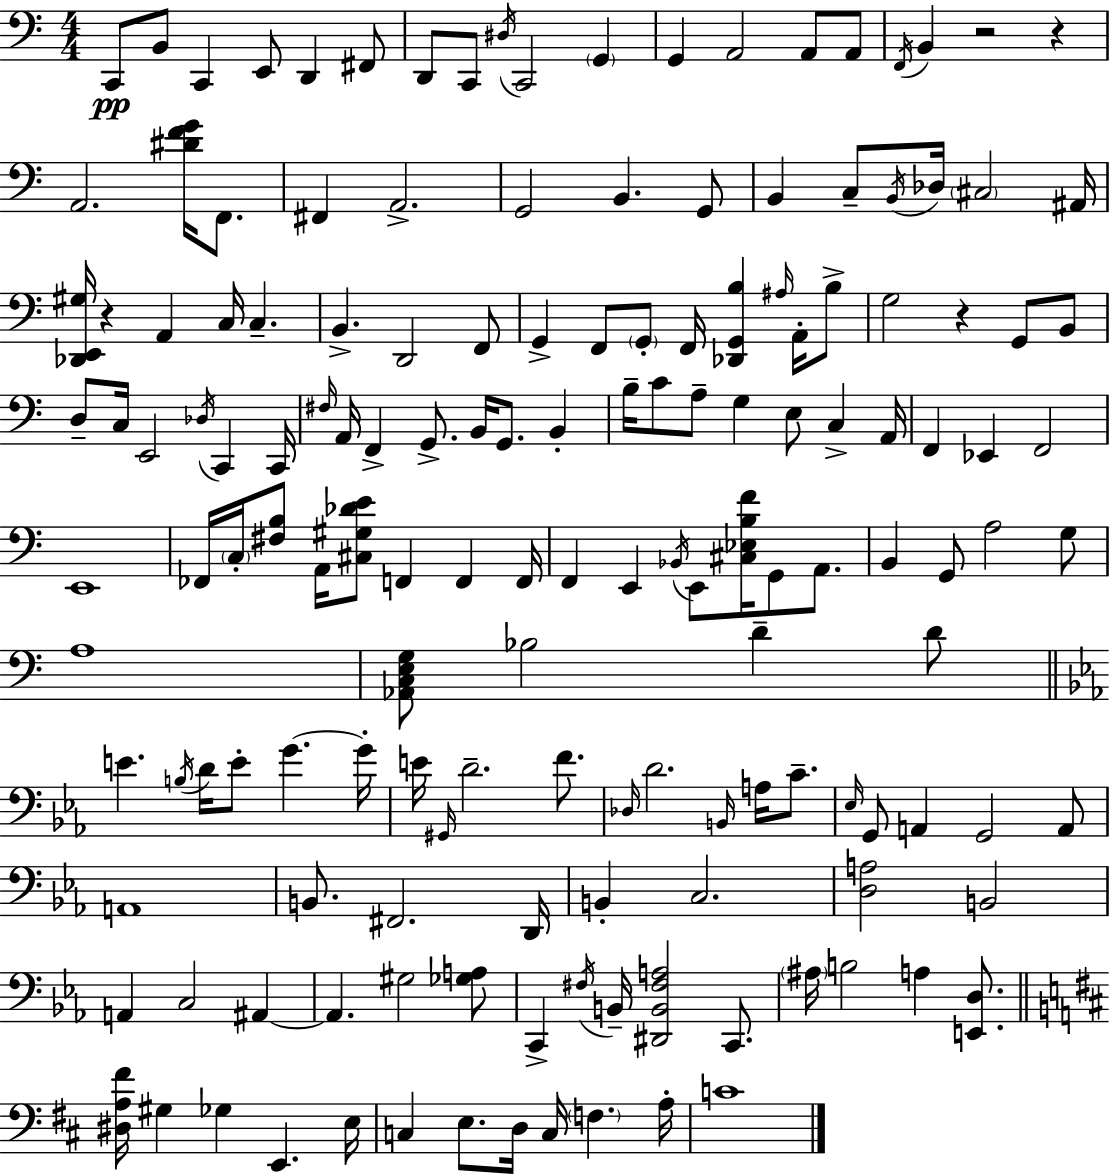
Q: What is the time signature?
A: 4/4